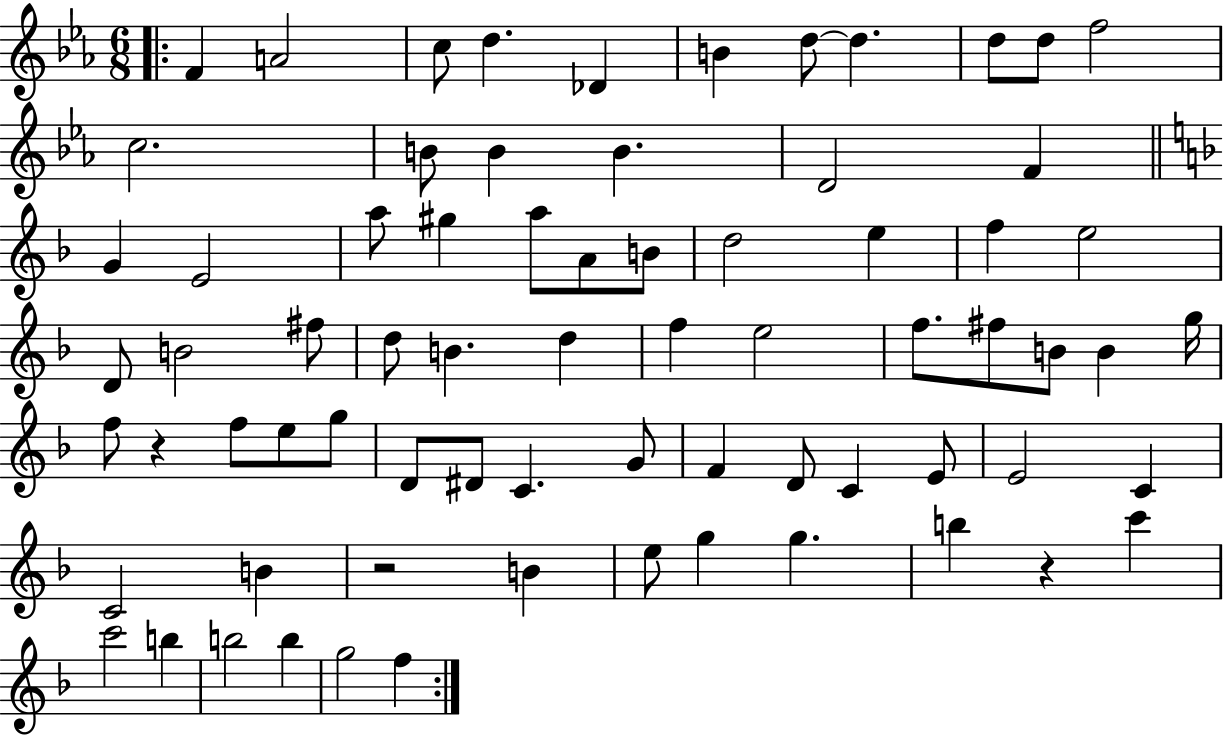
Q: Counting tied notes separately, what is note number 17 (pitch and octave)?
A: F4